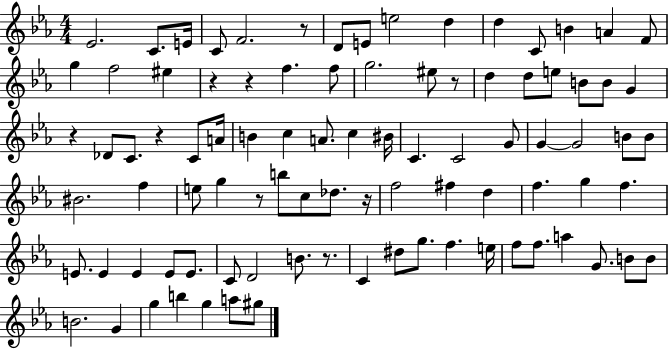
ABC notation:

X:1
T:
M:4/4
L:1/8
K:Eb
E6 C3/2 =E/2 | C F6 z | D =E =e4 d2 | d2 C =B2 =A2 F |
g2 f4 ^e2 | z2 z2 f3 f | g6 ^e z | d2 d =e =B =B G2 |
z2 _D C3/2 z2 C =A/2 | =B2 c2 =A3/2 c2 ^B/2 | C3 C4 G | G2- G4 =B =B |
^B6 f2 | =e g2 z =b c _d3/2 z/2 | f4 ^f2 d2 | f3 g2 f3 |
=E3/2 =E2 =E2 =E =E3/2 | C D4 =B3/2 z3/2 | C2 ^d g3/2 f3 =e/2 | f f3/2 =a2 G3/2 =B =B |
=B6 G2 | g2 =b2 g2 =a ^g |]